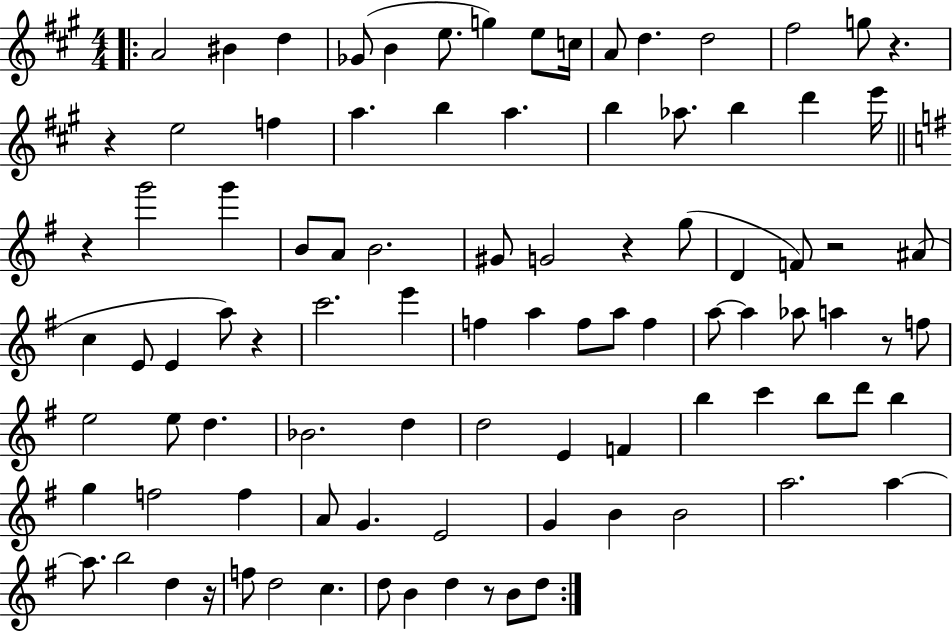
A4/h B#4/q D5/q Gb4/e B4/q E5/e. G5/q E5/e C5/s A4/e D5/q. D5/h F#5/h G5/e R/q. R/q E5/h F5/q A5/q. B5/q A5/q. B5/q Ab5/e. B5/q D6/q E6/s R/q G6/h G6/q B4/e A4/e B4/h. G#4/e G4/h R/q G5/e D4/q F4/e R/h A#4/e C5/q E4/e E4/q A5/e R/q C6/h. E6/q F5/q A5/q F5/e A5/e F5/q A5/e A5/q Ab5/e A5/q R/e F5/e E5/h E5/e D5/q. Bb4/h. D5/q D5/h E4/q F4/q B5/q C6/q B5/e D6/e B5/q G5/q F5/h F5/q A4/e G4/q. E4/h G4/q B4/q B4/h A5/h. A5/q A5/e. B5/h D5/q R/s F5/e D5/h C5/q. D5/e B4/q D5/q R/e B4/e D5/e